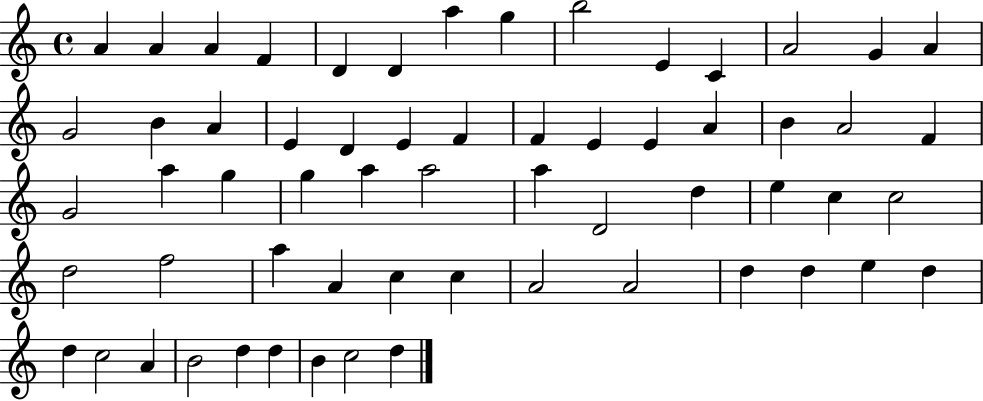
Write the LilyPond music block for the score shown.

{
  \clef treble
  \time 4/4
  \defaultTimeSignature
  \key c \major
  a'4 a'4 a'4 f'4 | d'4 d'4 a''4 g''4 | b''2 e'4 c'4 | a'2 g'4 a'4 | \break g'2 b'4 a'4 | e'4 d'4 e'4 f'4 | f'4 e'4 e'4 a'4 | b'4 a'2 f'4 | \break g'2 a''4 g''4 | g''4 a''4 a''2 | a''4 d'2 d''4 | e''4 c''4 c''2 | \break d''2 f''2 | a''4 a'4 c''4 c''4 | a'2 a'2 | d''4 d''4 e''4 d''4 | \break d''4 c''2 a'4 | b'2 d''4 d''4 | b'4 c''2 d''4 | \bar "|."
}